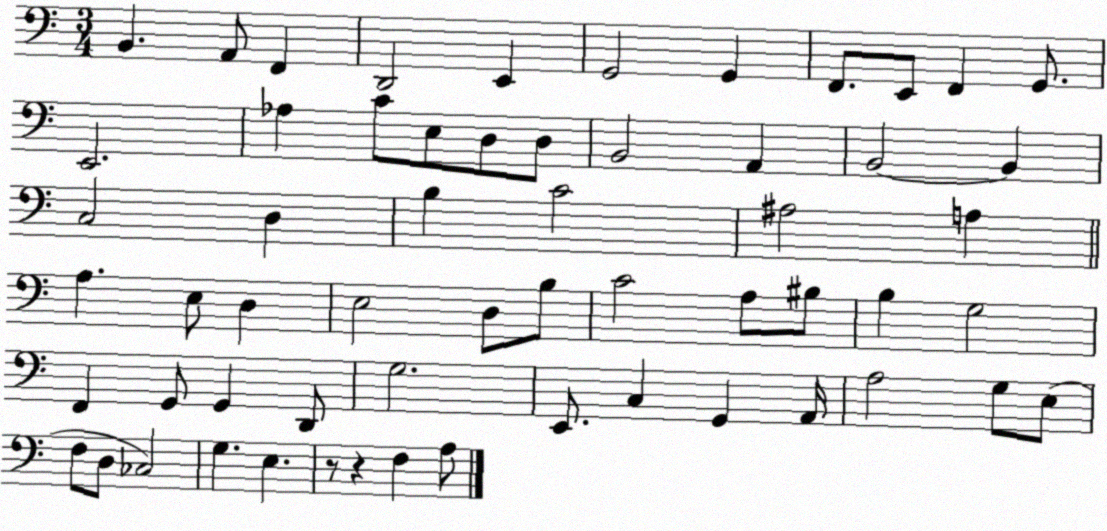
X:1
T:
M:3/4
L:1/8
K:C clef=bass
B,,3 A,, F,,2 | D,,4 E,,2 | G,,4 G,,2 | F,,3/2 E,, F,,2 G,,3/2 |
E,,6 | _A,2 C E, D, D, | B,,4 A,,2 | B,,4- B,,2 |
C,4 D,2 | B,2 C4 | ^A,4 =A,2 ||
K:Am clef=bass
A,3 E, D,2 | E,4 D, B, | C4 A, ^B, | B,2 G,4 |
F,,2 G,, G,,2 D,, | G,6 | E,,3/2 C,2 G,,2 A,,/2 | A,4 G, (E, |
F, D, _C,4) | G,3 E,3 | z z2 F,2 A, |]